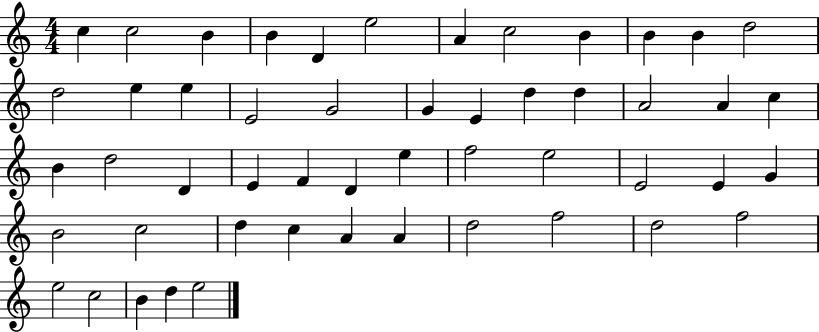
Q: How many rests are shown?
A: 0